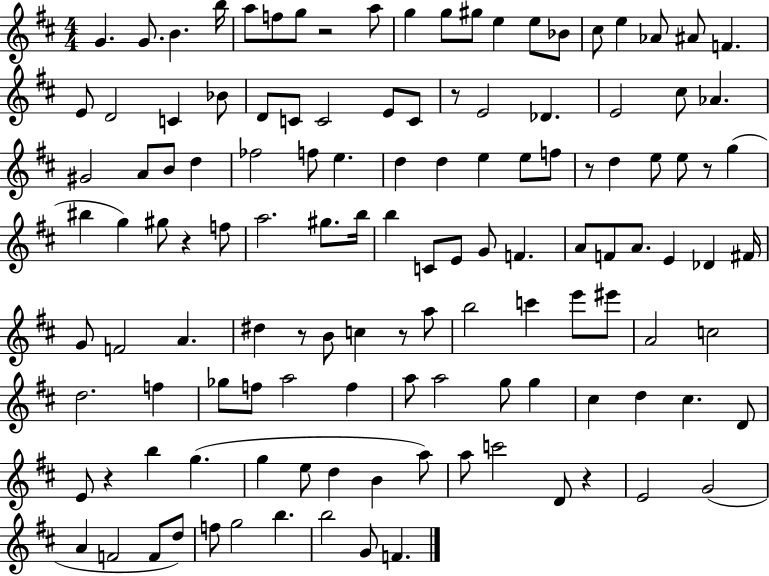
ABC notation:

X:1
T:
M:4/4
L:1/8
K:D
G3 G3/2 B3 b/2 | a =f g z4 a | g2 g ^g e2 e _B | c e2 _A ^A =F3 |
E D4 =C2 _B | D =C =C4 E =C | z E4 _D3 | E4 c _A3 |
^G4 A B d2 | _f4 =f e3 | d2 d2 e2 e =f | z d2 e e z (g2 |
^b2 g2) ^g z2 =f | a6 ^g3/2 b/2 | b2 =C E G =F3 | A =F A3/2 E2 _D2 ^F/2 |
G =F4 A3 | ^d2 z B =c2 z a | b4 =c'2 e' ^e' | A4 =c4 |
d6 =f2 | _g =f a4 =f2 | a a4 g g2 | c2 d2 c3 D |
E z2 b2 (g3 | g2 e d2 B2 a) | a =c'4 D z2 | E4 (G4 |
A2 =F4 =F d) | =f g4 b3 | b4 G =F3 |]